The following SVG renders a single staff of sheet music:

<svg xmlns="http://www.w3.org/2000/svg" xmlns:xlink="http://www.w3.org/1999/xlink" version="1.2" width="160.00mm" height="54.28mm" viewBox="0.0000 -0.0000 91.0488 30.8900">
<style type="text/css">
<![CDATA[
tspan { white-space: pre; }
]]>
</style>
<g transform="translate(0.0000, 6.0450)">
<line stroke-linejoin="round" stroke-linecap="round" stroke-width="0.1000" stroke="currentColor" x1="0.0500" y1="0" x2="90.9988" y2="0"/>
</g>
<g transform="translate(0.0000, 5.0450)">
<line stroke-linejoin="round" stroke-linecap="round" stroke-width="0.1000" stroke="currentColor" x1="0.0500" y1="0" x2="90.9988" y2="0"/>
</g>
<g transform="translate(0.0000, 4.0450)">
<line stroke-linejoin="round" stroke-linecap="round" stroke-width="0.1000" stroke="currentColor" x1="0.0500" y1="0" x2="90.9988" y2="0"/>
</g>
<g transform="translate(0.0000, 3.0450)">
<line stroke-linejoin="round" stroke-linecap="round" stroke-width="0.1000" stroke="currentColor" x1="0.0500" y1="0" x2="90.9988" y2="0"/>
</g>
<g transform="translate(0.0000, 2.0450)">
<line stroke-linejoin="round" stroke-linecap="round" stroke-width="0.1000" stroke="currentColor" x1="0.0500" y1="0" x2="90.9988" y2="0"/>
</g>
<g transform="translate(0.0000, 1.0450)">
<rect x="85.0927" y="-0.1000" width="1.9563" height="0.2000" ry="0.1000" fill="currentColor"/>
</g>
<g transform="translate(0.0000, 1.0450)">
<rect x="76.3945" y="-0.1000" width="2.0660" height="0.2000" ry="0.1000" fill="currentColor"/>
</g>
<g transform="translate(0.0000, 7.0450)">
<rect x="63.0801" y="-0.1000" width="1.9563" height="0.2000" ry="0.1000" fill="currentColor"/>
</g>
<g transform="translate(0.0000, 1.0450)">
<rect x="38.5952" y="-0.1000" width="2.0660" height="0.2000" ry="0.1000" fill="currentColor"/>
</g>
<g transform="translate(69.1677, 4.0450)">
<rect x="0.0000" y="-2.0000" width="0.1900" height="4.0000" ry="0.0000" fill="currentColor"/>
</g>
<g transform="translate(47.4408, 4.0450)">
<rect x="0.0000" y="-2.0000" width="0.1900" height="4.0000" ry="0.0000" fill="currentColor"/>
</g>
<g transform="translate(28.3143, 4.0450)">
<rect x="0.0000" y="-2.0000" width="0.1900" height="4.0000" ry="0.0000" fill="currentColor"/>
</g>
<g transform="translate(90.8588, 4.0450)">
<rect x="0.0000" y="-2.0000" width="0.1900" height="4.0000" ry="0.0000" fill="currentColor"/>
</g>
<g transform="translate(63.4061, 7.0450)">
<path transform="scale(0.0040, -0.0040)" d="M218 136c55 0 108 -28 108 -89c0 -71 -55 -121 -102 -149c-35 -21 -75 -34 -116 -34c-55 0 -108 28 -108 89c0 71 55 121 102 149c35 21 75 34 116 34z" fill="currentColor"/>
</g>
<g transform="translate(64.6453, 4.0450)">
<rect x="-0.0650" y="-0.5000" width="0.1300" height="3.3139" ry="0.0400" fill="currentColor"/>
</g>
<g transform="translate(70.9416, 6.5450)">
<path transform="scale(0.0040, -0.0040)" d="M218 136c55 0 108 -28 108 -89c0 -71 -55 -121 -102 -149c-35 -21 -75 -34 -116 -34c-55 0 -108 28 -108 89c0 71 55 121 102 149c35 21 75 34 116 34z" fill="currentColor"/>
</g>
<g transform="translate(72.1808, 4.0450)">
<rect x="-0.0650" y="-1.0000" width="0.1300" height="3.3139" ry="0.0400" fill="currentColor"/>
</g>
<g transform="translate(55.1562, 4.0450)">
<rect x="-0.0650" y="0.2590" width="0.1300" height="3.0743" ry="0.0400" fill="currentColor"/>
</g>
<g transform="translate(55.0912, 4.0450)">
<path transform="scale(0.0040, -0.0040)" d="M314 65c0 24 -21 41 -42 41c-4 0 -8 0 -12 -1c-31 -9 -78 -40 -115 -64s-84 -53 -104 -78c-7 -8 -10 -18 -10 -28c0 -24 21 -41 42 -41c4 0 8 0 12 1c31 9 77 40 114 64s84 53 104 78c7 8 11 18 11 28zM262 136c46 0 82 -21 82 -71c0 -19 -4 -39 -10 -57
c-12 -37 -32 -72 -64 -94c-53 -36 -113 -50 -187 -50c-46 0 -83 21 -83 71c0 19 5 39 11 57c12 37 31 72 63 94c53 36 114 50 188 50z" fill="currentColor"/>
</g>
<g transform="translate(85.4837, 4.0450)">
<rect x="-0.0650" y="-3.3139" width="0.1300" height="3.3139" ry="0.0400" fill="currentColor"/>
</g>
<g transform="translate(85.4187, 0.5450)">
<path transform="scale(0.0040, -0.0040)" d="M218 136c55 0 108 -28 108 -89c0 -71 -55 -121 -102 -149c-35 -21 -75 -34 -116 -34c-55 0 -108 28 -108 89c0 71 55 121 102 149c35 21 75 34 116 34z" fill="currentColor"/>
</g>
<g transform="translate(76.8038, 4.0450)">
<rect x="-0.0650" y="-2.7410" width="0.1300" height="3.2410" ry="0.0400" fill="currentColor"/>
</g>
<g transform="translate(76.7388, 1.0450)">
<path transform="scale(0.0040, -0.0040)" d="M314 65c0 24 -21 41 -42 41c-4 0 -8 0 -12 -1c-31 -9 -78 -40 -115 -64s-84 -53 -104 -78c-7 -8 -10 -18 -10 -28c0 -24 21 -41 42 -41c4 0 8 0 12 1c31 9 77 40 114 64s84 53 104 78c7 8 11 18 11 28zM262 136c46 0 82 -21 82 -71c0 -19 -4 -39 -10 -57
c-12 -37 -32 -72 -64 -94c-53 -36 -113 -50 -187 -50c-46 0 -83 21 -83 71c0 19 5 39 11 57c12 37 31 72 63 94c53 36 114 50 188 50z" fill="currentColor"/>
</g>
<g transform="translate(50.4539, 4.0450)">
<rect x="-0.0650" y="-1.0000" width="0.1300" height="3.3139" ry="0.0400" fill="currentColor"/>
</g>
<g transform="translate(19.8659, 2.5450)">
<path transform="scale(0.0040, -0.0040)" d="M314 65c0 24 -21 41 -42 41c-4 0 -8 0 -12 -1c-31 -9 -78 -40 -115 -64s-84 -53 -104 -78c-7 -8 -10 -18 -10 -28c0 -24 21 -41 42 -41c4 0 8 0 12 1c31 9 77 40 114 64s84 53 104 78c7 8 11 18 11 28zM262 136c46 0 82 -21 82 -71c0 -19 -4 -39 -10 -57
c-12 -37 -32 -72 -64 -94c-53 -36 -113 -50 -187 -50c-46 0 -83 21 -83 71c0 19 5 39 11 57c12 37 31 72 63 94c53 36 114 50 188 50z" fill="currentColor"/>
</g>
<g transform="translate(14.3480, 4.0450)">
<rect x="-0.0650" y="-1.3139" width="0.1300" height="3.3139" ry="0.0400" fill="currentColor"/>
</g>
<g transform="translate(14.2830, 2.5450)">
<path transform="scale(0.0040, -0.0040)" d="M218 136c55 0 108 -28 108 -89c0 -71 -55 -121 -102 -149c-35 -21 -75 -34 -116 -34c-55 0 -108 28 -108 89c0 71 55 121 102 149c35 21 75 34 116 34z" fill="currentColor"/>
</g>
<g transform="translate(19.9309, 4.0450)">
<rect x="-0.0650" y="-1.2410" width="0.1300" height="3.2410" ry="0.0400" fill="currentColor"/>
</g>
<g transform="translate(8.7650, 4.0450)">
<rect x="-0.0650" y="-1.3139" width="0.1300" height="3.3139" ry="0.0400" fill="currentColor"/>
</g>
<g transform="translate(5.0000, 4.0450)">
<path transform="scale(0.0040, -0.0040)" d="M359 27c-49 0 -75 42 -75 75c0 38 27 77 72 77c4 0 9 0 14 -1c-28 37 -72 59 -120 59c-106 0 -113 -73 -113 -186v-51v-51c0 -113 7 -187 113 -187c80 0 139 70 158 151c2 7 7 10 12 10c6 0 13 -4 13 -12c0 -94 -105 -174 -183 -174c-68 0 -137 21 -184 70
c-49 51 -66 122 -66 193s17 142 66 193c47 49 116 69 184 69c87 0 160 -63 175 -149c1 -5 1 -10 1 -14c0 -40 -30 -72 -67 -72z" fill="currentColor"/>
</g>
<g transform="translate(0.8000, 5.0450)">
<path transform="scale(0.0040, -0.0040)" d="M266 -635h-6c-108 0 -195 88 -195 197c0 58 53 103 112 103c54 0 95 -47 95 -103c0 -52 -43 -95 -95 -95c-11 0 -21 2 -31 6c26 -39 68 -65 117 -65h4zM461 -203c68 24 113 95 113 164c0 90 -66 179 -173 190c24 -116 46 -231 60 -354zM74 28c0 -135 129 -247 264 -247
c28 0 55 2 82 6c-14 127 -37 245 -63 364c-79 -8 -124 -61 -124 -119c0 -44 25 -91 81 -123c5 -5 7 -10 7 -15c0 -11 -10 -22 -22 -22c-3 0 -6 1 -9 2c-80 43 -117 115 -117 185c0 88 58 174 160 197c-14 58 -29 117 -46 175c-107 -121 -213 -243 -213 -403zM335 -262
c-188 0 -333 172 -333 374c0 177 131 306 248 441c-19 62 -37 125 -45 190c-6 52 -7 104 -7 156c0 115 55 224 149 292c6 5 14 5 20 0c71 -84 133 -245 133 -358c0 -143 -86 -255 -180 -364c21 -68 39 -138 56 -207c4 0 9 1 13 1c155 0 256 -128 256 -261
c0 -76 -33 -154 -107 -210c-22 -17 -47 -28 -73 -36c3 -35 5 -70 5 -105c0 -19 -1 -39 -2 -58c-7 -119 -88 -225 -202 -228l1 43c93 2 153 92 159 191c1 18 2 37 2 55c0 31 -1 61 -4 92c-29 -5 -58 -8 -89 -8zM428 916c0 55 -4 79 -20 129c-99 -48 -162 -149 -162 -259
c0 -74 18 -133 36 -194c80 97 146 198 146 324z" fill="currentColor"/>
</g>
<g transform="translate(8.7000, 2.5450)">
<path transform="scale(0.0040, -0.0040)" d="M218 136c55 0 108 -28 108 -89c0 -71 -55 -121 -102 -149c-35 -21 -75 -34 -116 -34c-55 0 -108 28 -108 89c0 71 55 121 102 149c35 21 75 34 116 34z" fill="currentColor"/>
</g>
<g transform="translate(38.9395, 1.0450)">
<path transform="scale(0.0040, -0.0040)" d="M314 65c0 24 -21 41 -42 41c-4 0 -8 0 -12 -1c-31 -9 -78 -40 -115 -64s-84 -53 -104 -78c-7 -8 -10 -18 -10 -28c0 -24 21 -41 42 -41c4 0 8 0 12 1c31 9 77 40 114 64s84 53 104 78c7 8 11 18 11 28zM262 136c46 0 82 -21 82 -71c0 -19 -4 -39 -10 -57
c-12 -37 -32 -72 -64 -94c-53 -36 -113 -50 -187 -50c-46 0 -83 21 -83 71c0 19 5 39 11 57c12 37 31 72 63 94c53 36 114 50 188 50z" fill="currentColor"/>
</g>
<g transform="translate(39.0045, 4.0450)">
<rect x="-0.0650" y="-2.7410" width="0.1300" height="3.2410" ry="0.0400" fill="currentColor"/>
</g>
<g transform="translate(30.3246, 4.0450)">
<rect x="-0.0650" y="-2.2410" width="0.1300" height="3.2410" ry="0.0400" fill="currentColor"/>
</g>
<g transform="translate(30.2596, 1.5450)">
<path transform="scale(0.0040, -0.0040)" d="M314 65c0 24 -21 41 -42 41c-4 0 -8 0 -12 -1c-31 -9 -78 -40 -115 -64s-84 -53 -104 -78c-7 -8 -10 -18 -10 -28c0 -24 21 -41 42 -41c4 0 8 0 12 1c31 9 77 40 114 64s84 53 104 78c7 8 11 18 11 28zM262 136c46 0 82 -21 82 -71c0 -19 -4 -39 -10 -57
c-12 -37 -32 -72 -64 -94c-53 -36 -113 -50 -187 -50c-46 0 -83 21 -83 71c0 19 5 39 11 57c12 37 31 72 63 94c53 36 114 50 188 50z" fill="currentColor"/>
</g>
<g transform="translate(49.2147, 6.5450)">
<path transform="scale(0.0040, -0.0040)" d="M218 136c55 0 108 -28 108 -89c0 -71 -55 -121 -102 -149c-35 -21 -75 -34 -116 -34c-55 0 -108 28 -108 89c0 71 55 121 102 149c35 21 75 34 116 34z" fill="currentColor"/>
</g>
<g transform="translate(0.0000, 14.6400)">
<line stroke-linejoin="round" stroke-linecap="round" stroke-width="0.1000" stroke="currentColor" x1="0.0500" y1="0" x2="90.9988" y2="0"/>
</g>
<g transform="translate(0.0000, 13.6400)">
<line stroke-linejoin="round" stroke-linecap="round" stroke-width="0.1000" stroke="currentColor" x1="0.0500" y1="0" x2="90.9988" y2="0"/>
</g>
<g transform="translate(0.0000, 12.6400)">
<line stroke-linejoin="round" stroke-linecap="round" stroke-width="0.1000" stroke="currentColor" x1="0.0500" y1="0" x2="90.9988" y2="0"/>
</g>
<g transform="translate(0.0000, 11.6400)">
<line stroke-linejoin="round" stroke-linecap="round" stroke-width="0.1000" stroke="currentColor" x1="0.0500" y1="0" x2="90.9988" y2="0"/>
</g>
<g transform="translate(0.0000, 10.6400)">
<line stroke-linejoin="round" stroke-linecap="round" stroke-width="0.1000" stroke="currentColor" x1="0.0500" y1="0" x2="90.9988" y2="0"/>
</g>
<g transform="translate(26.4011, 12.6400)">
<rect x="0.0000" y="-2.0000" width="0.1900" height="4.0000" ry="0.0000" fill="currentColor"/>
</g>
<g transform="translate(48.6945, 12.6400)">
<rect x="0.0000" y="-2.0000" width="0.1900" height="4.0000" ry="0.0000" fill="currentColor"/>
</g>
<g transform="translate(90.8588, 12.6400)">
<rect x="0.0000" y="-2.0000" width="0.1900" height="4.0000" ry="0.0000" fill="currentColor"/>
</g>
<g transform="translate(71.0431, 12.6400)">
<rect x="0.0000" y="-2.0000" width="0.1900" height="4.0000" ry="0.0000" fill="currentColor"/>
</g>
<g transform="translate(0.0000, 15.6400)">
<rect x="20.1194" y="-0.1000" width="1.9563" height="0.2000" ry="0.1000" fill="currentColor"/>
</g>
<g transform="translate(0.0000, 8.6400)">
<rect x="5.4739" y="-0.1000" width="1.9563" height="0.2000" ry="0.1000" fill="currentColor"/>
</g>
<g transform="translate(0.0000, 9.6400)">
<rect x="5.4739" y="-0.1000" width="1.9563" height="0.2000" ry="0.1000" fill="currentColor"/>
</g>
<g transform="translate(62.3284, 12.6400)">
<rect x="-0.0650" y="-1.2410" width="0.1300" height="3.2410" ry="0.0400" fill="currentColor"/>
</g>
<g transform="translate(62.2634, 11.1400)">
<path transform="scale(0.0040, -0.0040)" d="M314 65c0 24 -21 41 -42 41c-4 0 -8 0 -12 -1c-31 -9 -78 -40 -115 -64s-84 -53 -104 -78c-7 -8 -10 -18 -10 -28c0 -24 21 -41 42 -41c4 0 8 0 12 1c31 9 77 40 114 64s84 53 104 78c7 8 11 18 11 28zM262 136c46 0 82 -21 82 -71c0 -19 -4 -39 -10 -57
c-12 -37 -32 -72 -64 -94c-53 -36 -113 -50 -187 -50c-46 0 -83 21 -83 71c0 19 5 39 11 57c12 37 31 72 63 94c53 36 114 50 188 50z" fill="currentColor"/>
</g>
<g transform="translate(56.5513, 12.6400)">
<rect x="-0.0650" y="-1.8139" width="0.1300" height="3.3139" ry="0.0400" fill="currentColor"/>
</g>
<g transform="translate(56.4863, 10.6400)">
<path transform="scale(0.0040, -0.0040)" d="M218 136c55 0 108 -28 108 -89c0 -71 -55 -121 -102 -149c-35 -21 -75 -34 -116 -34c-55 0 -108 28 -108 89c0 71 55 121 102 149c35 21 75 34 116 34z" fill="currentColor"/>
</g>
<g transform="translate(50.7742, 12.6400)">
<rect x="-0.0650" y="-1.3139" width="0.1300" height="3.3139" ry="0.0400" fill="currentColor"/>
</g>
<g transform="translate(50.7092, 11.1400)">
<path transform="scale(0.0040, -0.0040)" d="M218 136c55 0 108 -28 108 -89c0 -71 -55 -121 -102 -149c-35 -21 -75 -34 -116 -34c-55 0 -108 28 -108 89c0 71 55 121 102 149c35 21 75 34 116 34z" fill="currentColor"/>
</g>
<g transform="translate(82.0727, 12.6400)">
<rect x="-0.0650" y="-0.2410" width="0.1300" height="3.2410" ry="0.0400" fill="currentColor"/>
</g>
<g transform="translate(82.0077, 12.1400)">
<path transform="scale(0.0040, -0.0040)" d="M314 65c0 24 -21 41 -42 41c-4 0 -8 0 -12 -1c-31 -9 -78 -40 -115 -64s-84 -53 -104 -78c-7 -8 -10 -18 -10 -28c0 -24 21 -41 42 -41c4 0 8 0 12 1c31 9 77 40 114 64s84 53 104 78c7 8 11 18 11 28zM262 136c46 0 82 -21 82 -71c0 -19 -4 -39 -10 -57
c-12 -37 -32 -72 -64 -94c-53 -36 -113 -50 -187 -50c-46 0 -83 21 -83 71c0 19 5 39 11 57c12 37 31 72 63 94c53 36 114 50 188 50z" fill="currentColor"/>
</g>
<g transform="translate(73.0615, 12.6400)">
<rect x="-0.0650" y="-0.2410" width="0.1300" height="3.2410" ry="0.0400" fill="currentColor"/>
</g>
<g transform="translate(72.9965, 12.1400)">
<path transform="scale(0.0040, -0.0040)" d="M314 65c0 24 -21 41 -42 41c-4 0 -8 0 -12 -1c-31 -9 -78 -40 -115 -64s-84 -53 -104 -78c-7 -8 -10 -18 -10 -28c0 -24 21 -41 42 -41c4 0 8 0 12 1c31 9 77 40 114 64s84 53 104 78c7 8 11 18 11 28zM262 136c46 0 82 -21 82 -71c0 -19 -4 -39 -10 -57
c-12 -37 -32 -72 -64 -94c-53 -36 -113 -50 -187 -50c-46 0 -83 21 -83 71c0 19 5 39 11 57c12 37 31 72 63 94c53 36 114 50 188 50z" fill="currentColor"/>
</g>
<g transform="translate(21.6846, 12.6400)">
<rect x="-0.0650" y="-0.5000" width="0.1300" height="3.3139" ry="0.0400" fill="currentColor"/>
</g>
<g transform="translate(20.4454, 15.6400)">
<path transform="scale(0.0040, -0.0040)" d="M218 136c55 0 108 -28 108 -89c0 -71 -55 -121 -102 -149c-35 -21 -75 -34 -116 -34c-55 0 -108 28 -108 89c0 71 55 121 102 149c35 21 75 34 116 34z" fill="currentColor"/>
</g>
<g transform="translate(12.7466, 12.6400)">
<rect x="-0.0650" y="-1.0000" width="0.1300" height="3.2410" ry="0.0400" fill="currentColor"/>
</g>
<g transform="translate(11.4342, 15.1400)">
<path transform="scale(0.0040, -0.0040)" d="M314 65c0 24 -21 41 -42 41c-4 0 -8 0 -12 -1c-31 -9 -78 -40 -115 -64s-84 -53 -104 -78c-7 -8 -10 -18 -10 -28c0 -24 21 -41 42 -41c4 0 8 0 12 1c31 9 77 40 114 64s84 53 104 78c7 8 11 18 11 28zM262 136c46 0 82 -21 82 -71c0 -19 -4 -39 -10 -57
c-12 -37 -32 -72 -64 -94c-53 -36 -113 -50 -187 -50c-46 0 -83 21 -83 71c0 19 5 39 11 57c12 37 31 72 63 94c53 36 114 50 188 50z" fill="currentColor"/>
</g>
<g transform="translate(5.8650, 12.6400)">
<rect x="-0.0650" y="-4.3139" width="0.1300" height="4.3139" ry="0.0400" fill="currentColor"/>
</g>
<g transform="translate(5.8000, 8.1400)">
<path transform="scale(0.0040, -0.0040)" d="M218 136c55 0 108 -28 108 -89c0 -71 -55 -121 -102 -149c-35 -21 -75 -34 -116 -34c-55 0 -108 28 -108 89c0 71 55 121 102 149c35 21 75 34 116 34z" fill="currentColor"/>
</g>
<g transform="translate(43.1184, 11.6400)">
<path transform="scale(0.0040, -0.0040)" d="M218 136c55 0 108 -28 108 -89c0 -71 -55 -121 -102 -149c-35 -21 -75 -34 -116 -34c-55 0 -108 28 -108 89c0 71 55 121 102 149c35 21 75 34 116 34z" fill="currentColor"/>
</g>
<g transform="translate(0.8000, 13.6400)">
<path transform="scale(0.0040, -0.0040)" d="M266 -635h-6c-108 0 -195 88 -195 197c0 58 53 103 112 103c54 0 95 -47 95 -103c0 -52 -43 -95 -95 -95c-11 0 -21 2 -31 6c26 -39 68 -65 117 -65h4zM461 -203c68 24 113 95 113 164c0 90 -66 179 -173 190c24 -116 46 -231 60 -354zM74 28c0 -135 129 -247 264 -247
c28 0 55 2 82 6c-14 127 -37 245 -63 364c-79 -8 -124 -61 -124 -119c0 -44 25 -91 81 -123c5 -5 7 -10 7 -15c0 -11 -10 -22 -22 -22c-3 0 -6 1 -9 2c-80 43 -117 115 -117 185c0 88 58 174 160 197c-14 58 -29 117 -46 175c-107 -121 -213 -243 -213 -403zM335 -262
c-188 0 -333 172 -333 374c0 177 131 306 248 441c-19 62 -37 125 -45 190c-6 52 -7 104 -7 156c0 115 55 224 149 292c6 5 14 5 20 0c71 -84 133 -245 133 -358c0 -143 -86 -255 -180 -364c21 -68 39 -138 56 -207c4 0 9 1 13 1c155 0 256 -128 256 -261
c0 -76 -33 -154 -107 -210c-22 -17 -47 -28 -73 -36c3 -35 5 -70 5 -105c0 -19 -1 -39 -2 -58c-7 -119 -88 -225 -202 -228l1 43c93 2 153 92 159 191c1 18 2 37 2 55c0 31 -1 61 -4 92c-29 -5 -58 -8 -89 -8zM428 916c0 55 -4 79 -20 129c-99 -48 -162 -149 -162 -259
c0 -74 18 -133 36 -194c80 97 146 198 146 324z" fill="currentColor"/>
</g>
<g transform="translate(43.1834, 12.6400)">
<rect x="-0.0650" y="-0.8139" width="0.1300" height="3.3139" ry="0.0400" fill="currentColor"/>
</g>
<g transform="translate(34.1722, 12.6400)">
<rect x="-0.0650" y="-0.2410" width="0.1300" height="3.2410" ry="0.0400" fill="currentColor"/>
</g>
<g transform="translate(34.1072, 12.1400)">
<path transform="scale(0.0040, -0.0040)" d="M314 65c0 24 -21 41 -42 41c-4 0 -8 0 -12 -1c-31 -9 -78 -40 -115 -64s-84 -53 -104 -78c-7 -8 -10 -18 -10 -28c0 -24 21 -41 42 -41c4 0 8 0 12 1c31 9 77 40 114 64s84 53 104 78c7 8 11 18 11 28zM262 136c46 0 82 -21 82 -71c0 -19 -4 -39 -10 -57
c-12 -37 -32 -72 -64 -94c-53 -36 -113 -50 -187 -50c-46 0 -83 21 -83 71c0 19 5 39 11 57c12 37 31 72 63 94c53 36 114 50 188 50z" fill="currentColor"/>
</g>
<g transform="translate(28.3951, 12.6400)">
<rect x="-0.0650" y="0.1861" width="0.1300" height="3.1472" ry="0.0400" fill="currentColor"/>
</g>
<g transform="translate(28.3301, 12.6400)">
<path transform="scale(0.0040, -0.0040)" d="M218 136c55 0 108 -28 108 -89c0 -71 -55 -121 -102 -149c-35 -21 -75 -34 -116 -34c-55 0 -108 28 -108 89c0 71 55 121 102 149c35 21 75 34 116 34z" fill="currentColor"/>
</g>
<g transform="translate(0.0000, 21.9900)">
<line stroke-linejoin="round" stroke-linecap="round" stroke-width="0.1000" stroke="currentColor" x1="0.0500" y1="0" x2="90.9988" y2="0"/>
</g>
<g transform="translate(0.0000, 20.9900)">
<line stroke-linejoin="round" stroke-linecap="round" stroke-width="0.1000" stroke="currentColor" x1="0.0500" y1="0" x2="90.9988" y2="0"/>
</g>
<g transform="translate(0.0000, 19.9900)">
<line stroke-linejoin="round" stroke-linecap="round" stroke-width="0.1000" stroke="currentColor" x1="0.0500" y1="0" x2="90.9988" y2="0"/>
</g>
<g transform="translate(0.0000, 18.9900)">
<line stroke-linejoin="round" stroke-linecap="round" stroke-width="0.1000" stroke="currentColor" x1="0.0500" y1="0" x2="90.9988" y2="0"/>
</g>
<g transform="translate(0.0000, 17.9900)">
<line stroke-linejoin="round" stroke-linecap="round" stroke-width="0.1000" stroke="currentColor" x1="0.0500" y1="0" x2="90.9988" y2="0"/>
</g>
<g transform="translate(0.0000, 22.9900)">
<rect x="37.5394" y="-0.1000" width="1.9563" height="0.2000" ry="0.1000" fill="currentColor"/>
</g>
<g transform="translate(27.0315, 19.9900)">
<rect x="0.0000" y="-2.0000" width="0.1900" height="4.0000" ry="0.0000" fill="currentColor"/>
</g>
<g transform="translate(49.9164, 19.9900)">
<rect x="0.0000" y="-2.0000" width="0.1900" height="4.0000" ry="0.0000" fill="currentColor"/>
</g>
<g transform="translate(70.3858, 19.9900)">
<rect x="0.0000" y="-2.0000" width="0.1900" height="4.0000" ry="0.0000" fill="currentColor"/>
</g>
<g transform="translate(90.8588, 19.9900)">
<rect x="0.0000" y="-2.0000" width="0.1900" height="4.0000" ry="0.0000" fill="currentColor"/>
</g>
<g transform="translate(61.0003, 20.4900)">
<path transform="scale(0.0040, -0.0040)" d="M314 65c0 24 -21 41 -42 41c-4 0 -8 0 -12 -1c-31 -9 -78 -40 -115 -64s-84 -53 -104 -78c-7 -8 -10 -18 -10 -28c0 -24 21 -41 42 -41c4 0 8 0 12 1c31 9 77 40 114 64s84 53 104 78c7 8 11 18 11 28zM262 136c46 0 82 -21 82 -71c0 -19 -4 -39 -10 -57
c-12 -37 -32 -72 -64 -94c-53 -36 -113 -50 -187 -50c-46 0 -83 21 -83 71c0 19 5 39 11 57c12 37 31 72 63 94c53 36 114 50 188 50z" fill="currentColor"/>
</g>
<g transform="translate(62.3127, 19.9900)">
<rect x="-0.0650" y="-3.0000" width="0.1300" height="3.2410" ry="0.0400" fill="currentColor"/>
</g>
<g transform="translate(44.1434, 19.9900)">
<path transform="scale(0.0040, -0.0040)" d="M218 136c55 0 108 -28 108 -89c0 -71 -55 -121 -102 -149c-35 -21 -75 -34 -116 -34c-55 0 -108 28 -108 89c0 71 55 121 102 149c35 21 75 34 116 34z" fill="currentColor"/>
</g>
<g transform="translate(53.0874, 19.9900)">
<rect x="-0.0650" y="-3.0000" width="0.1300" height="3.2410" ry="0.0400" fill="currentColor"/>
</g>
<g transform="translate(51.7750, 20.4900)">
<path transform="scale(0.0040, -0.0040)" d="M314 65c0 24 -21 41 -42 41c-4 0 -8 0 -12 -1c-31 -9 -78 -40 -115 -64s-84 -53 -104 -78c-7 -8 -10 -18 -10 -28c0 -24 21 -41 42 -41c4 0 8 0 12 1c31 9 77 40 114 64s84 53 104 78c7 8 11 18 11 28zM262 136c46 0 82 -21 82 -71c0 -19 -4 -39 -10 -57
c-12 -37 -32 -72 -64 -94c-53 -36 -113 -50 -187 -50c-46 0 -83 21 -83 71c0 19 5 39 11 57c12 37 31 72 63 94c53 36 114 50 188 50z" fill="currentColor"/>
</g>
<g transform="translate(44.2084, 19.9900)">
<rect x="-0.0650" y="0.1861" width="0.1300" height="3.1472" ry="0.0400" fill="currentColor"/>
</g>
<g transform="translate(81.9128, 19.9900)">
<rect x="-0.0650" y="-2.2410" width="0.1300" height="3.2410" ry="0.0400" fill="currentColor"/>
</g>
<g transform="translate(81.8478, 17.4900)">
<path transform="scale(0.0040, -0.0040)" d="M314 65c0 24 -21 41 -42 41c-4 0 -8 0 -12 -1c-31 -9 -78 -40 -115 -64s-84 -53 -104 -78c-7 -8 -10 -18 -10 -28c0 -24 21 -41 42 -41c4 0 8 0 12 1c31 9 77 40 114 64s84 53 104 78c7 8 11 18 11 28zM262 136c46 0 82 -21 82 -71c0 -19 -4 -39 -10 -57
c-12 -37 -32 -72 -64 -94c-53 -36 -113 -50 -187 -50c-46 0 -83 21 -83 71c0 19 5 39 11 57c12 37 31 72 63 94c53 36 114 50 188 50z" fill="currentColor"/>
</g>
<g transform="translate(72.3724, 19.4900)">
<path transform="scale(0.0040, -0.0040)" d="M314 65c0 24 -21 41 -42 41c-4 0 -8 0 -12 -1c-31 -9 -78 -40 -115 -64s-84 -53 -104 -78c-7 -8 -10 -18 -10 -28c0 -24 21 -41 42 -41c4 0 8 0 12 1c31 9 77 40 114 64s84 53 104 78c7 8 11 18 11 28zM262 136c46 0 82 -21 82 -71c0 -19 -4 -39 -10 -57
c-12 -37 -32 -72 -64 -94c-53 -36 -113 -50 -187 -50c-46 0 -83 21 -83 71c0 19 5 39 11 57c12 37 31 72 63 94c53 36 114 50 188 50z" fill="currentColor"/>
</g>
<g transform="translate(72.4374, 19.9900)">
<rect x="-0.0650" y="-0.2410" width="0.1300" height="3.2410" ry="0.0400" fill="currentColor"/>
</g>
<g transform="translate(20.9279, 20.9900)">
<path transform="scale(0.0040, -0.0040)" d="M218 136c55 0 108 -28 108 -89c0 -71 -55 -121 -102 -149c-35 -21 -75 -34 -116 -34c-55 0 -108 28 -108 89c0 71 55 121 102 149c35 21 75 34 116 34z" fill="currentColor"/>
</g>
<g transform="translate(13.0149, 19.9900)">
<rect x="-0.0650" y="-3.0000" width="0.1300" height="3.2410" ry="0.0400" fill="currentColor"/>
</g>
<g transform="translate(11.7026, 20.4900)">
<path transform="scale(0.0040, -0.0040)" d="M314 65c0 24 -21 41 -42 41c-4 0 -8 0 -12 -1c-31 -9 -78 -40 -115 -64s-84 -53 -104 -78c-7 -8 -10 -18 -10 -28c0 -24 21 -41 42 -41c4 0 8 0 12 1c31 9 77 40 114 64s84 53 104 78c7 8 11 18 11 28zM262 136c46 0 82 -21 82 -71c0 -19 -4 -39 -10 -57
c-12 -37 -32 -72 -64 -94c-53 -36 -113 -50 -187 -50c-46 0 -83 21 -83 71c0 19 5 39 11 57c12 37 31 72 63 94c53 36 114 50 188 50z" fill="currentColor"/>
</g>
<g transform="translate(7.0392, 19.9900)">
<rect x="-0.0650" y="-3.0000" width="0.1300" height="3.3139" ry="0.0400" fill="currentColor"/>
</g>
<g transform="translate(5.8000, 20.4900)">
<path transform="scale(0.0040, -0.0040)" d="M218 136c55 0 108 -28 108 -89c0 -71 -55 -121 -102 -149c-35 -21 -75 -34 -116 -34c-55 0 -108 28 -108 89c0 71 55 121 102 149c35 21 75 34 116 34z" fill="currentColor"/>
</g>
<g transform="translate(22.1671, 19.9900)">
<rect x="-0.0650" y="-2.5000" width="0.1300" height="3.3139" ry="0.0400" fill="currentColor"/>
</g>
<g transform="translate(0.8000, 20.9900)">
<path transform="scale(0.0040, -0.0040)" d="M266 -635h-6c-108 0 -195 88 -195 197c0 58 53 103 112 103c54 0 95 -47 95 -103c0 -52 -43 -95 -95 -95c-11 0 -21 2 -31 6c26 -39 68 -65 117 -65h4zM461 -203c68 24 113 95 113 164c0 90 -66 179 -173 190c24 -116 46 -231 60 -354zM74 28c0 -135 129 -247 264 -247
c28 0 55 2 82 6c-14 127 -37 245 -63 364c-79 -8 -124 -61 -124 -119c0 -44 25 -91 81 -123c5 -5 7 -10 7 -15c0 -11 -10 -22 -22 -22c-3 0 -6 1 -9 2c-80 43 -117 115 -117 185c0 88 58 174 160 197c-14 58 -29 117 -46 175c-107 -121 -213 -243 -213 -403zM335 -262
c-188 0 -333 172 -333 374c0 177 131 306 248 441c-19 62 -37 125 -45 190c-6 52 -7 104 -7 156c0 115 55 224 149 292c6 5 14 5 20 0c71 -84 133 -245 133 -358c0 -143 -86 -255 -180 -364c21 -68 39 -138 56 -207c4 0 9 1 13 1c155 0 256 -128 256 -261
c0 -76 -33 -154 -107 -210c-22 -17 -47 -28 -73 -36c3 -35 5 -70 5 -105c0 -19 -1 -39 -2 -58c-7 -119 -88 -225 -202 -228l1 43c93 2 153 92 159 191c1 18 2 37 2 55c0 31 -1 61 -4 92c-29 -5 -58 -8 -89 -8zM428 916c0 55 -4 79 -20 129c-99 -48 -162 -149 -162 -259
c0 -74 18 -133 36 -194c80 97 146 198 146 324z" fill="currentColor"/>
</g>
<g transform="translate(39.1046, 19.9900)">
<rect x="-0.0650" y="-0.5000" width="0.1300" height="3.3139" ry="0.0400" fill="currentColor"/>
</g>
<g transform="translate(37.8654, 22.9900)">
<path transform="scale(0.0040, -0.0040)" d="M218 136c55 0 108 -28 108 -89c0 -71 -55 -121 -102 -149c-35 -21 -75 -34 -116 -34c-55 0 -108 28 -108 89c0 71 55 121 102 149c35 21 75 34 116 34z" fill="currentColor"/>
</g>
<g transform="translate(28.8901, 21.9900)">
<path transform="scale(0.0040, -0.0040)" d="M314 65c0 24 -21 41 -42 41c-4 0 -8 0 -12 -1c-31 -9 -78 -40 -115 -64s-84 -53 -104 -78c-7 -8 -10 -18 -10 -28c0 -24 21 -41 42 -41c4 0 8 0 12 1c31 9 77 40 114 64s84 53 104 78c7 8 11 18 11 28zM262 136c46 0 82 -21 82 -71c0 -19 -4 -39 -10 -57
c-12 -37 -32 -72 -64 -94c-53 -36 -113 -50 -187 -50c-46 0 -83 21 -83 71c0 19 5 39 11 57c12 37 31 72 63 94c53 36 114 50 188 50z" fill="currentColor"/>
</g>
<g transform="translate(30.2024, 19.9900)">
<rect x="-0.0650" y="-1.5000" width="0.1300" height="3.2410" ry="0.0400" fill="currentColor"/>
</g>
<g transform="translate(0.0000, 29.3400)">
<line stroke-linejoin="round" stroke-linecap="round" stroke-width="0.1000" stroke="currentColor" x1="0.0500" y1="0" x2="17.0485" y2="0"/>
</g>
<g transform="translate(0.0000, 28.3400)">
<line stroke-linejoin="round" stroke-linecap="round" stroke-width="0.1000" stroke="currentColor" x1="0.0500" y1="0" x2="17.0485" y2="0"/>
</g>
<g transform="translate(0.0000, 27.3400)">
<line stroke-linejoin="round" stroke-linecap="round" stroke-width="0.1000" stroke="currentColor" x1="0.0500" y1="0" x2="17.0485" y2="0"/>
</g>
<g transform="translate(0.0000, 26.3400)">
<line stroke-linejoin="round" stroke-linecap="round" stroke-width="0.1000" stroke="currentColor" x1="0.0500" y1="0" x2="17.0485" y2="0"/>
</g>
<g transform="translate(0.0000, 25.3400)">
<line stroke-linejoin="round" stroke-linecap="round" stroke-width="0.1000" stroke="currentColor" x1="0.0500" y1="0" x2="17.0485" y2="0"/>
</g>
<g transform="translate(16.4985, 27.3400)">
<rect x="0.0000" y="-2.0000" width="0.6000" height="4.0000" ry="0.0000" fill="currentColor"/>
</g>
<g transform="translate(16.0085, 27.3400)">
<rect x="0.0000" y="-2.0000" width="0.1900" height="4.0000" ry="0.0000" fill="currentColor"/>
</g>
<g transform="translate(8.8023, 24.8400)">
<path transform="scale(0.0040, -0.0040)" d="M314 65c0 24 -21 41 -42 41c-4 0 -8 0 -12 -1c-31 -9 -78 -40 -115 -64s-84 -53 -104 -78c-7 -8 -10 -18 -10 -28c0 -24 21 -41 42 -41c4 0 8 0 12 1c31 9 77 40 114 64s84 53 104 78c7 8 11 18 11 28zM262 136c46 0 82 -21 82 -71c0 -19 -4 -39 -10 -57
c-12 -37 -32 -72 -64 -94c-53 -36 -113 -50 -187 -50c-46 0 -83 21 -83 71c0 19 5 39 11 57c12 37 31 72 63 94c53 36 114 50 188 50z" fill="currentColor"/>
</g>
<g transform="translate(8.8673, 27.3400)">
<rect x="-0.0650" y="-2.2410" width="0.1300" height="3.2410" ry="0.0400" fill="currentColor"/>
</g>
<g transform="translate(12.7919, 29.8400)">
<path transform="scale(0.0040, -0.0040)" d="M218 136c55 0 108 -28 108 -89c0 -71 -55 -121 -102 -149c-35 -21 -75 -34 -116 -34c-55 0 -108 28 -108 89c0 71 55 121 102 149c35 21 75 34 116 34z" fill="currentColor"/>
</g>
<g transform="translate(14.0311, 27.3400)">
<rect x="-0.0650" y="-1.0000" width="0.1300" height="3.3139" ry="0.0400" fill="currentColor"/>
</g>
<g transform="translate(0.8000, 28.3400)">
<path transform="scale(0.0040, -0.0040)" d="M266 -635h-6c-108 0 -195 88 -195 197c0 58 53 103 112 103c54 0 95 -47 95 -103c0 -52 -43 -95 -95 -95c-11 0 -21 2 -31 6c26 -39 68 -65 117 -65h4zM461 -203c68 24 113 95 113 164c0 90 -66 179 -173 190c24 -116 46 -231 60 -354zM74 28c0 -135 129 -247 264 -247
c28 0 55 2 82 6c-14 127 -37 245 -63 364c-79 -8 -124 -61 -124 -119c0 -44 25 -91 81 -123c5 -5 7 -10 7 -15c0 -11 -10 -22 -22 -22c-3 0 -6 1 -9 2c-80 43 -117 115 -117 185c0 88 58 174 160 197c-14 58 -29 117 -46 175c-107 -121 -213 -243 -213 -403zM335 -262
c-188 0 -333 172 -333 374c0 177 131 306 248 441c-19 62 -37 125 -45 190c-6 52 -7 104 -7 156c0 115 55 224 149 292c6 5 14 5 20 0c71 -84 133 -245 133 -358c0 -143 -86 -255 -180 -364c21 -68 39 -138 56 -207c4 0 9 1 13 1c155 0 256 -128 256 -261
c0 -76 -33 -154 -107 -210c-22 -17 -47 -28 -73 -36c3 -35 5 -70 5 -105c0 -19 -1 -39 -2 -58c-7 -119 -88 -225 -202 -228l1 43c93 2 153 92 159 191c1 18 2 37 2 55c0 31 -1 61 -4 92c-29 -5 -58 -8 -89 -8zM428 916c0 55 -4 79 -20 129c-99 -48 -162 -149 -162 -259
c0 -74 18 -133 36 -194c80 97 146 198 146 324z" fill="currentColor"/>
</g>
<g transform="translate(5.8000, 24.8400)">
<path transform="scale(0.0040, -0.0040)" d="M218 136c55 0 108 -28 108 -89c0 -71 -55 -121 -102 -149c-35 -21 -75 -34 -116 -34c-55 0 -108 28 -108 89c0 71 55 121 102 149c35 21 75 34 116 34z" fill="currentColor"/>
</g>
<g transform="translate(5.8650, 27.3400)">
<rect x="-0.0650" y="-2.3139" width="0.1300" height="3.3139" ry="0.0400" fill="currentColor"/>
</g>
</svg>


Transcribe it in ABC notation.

X:1
T:
M:C
L:1/8
K:C
e2 e2 e4 | g4 a4 | D2 B4 C2 | D2 a4 b2 |
d'2 D4 C2 | B2 c4 d2 | e2 f2 e4 | c4 c4 |
A2 A4 G2 | E4 C2 B2 | A4 A4 | c4 g4 |
g2 g4 D2 |]